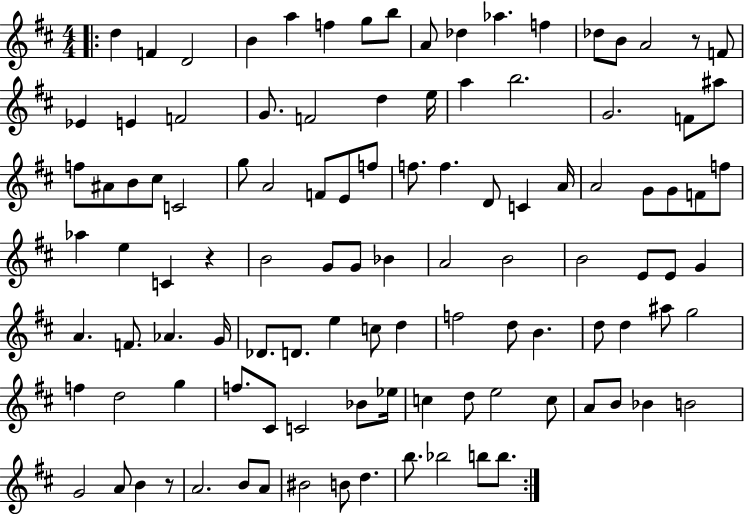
X:1
T:
M:4/4
L:1/8
K:D
|: d2 =F2 D4 | B2 a2 =f2 g b | A _d2 _a3 =f2 | _d B A4 z =F |
_E2 =E2 =F4 | G3/2 =F4 d2 e/2 | a2 b6 | G6 =F ^a |
=f ^A B c =C4 | g A4 =F E =f | =f3/2 =f3 D =C2 A/2 | A4 G G =F =f |
_a2 e2 =C2 z2 | B4 G G _B2 | A4 B4 | B4 E E G2 |
A3 =F3/2 _A3 G/2 | _D3/2 =D3/2 e2 =c =d2 | =f4 d B3 | d d2 ^a g4 |
=f2 d4 g2 | =f3/2 C =C4 _B _e/2 | =c2 d e4 =c | A B _B2 =B4 |
G4 A B2 z | A6 B A | ^B4 =B d3 | b3/2 _b4 =b =b3/2 :|